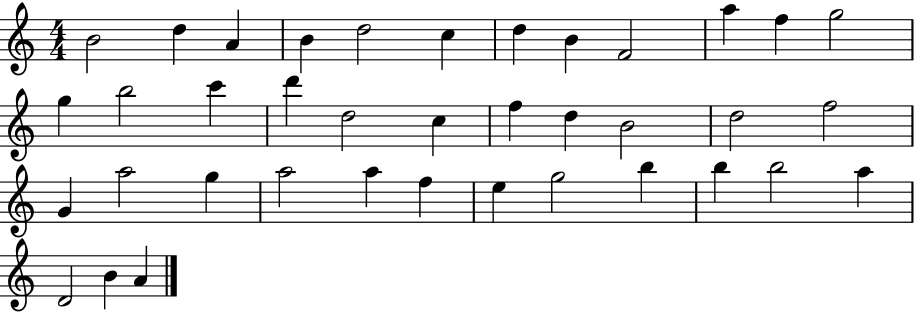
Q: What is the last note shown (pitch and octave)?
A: A4